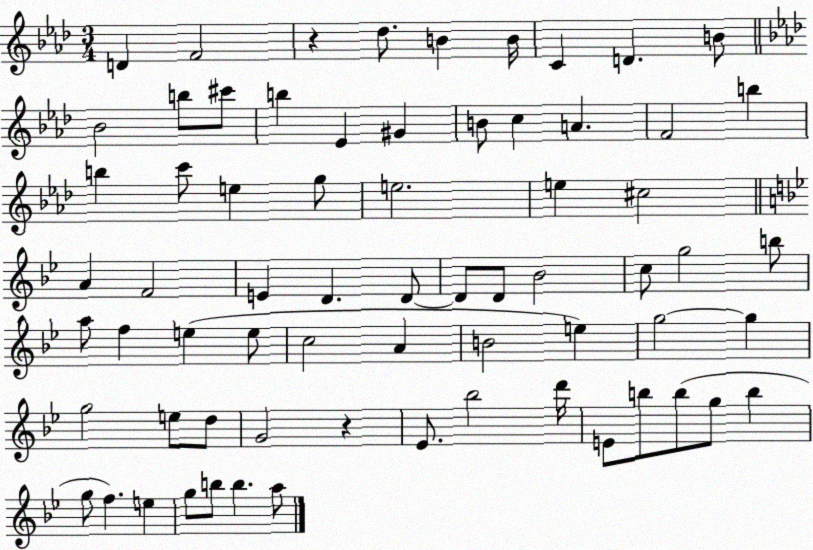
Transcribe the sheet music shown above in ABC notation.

X:1
T:
M:3/4
L:1/8
K:Ab
=D2 F4 | z2 d3/2 =B2 =B/2 | C2 =D3 =B ||
K:Ab
B4 =b ^c' | =b2 E2 ^G2 | =B c2 =A3 | F4 =b2 |
=b2 c' =e2 g | =e6 | =e2 ^c4 ||
K:Bb
A2 F4 | =E2 D3 D- | D D B4 | c g4 =b |
a f2 (=e2 =e | c4 A2 | =B4 =e2) | g4- g2 |
g4 =e d | G4 z2 | E3/2 b4 d'/2 | =E =b (=b g =b2 |
g f3) =e2 | g =b =b3 a |]